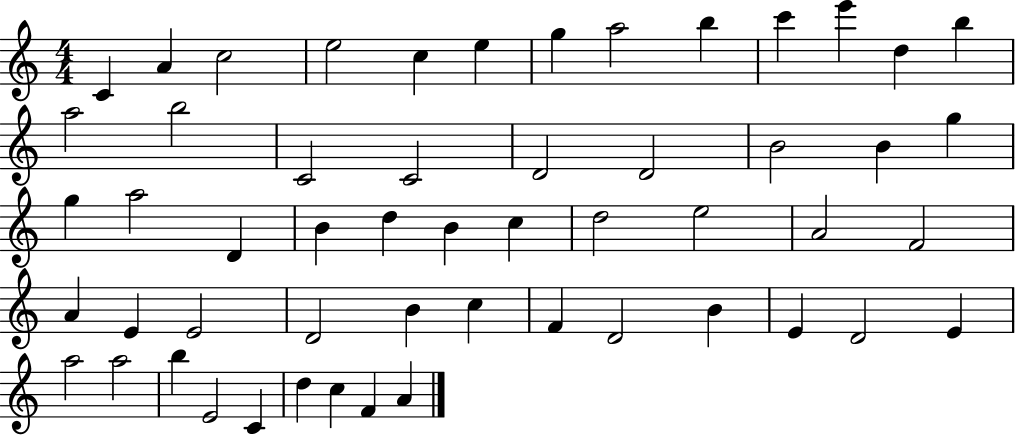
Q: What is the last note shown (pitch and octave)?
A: A4